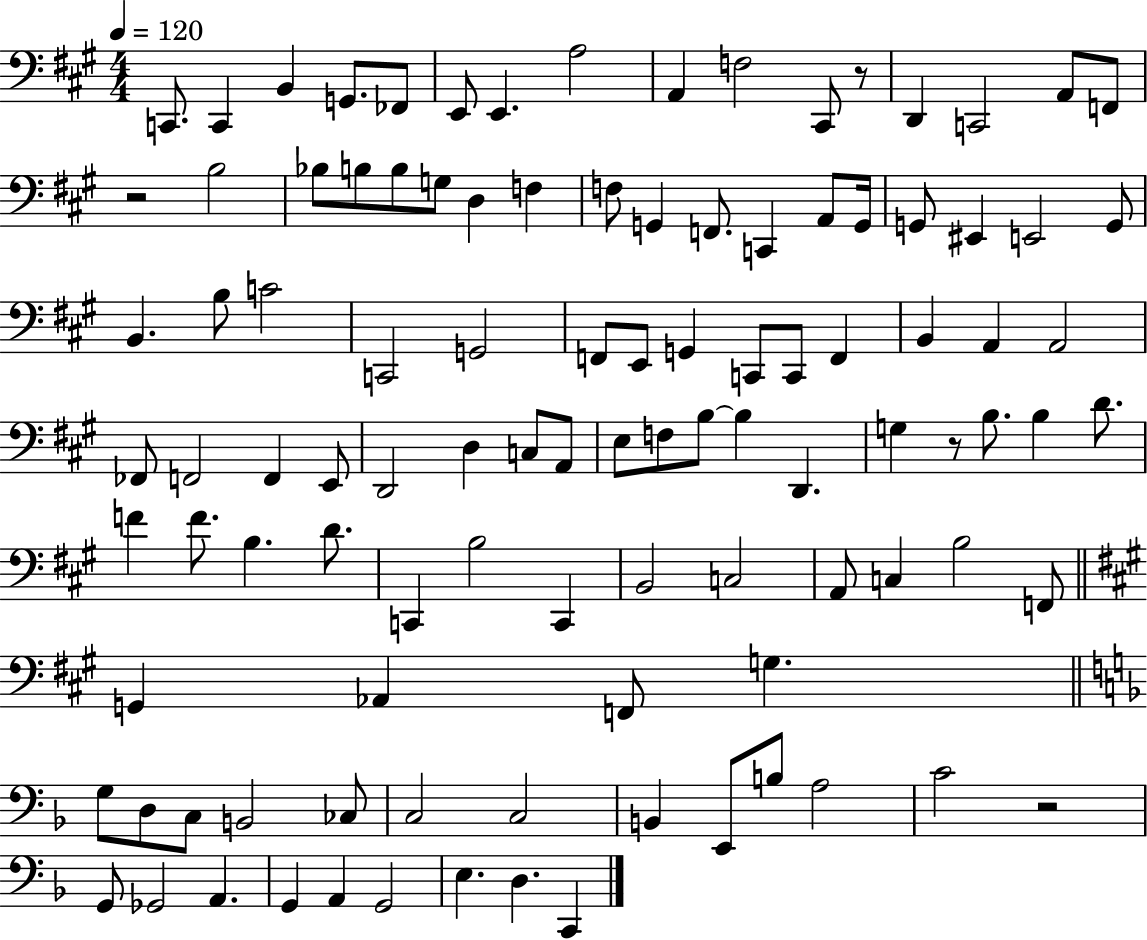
C2/e. C2/q B2/q G2/e. Fb2/e E2/e E2/q. A3/h A2/q F3/h C#2/e R/e D2/q C2/h A2/e F2/e R/h B3/h Bb3/e B3/e B3/e G3/e D3/q F3/q F3/e G2/q F2/e. C2/q A2/e G2/s G2/e E#2/q E2/h G2/e B2/q. B3/e C4/h C2/h G2/h F2/e E2/e G2/q C2/e C2/e F2/q B2/q A2/q A2/h Fb2/e F2/h F2/q E2/e D2/h D3/q C3/e A2/e E3/e F3/e B3/e B3/q D2/q. G3/q R/e B3/e. B3/q D4/e. F4/q F4/e. B3/q. D4/e. C2/q B3/h C2/q B2/h C3/h A2/e C3/q B3/h F2/e G2/q Ab2/q F2/e G3/q. G3/e D3/e C3/e B2/h Cb3/e C3/h C3/h B2/q E2/e B3/e A3/h C4/h R/h G2/e Gb2/h A2/q. G2/q A2/q G2/h E3/q. D3/q. C2/q